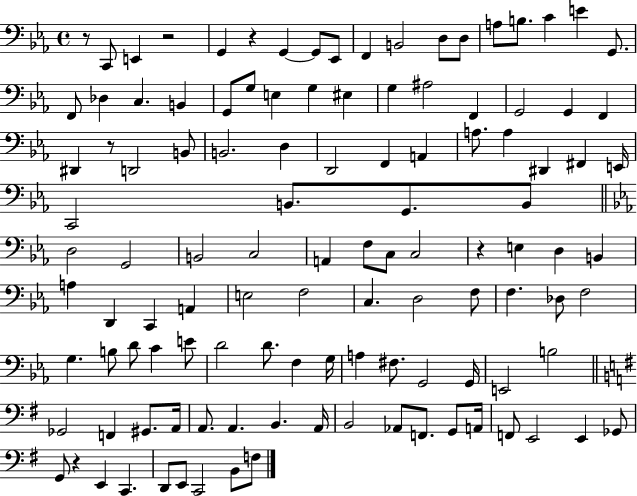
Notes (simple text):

R/e C2/e E2/q R/h G2/q R/q G2/q G2/e Eb2/e F2/q B2/h D3/e D3/e A3/e B3/e. C4/q E4/q G2/e. F2/e Db3/q C3/q. B2/q G2/e G3/e E3/q G3/q E#3/q G3/q A#3/h F2/q G2/h G2/q F2/q D#2/q R/e D2/h B2/e B2/h. D3/q D2/h F2/q A2/q A3/e. A3/q D#2/q F#2/q E2/s C2/h B2/e. G2/e. B2/e D3/h G2/h B2/h C3/h A2/q F3/e C3/e C3/h R/q E3/q D3/q B2/q A3/q D2/q C2/q A2/q E3/h F3/h C3/q. D3/h F3/e F3/q. Db3/e F3/h G3/q. B3/e D4/e C4/q E4/e D4/h D4/e. F3/q G3/s A3/q F#3/e. G2/h G2/s E2/h B3/h Gb2/h F2/q G#2/e. A2/s A2/e. A2/q. B2/q. A2/s B2/h Ab2/e F2/e. G2/e A2/s F2/e E2/h E2/q Gb2/e G2/e R/q E2/q C2/q. D2/e E2/e C2/h B2/e F3/e